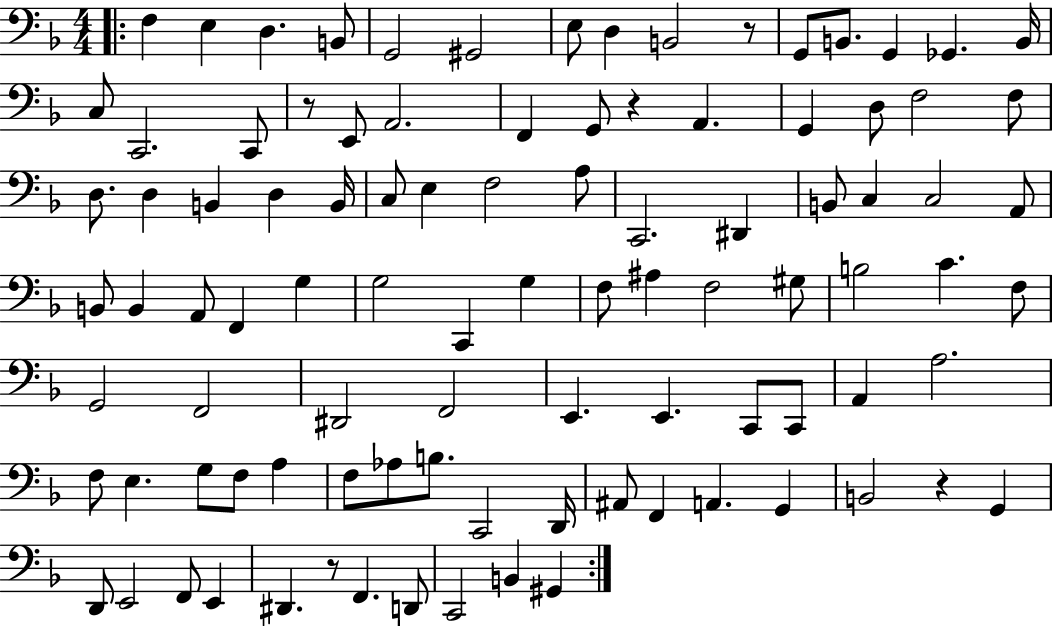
F3/q E3/q D3/q. B2/e G2/h G#2/h E3/e D3/q B2/h R/e G2/e B2/e. G2/q Gb2/q. B2/s C3/e C2/h. C2/e R/e E2/e A2/h. F2/q G2/e R/q A2/q. G2/q D3/e F3/h F3/e D3/e. D3/q B2/q D3/q B2/s C3/e E3/q F3/h A3/e C2/h. D#2/q B2/e C3/q C3/h A2/e B2/e B2/q A2/e F2/q G3/q G3/h C2/q G3/q F3/e A#3/q F3/h G#3/e B3/h C4/q. F3/e G2/h F2/h D#2/h F2/h E2/q. E2/q. C2/e C2/e A2/q A3/h. F3/e E3/q. G3/e F3/e A3/q F3/e Ab3/e B3/e. C2/h D2/s A#2/e F2/q A2/q. G2/q B2/h R/q G2/q D2/e E2/h F2/e E2/q D#2/q. R/e F2/q. D2/e C2/h B2/q G#2/q